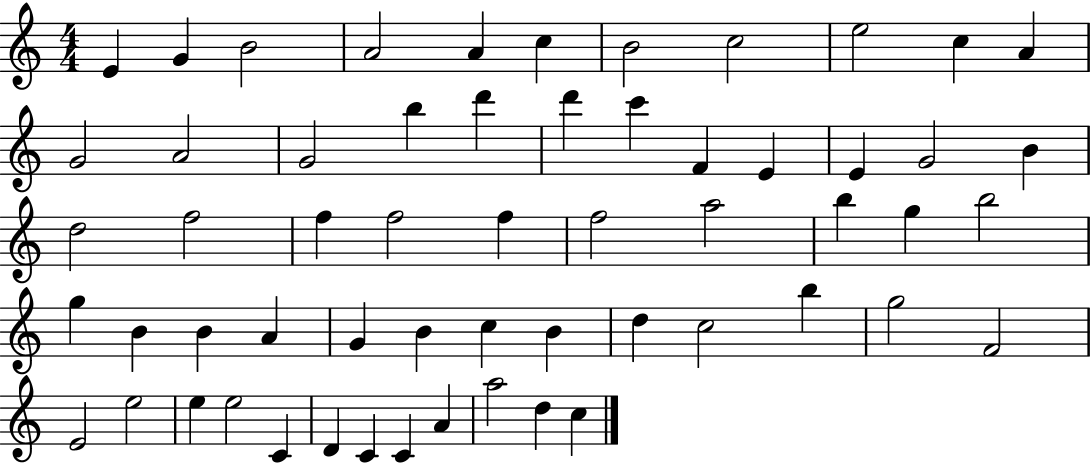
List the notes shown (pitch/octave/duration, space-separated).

E4/q G4/q B4/h A4/h A4/q C5/q B4/h C5/h E5/h C5/q A4/q G4/h A4/h G4/h B5/q D6/q D6/q C6/q F4/q E4/q E4/q G4/h B4/q D5/h F5/h F5/q F5/h F5/q F5/h A5/h B5/q G5/q B5/h G5/q B4/q B4/q A4/q G4/q B4/q C5/q B4/q D5/q C5/h B5/q G5/h F4/h E4/h E5/h E5/q E5/h C4/q D4/q C4/q C4/q A4/q A5/h D5/q C5/q